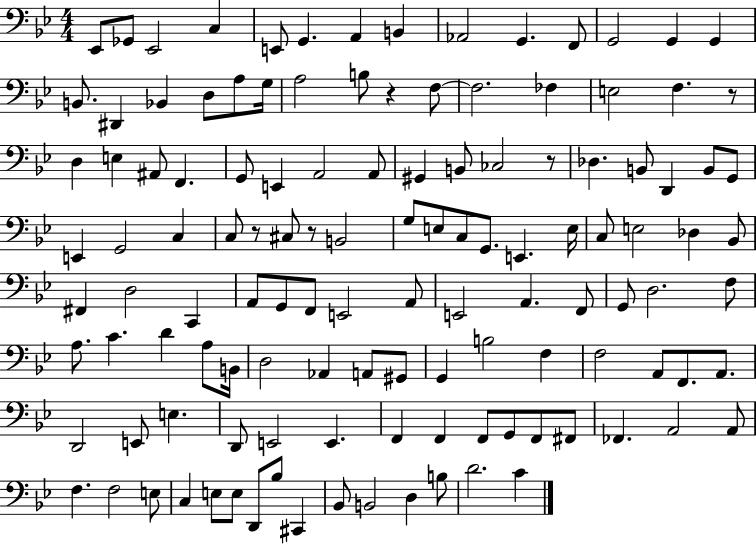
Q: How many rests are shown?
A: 5